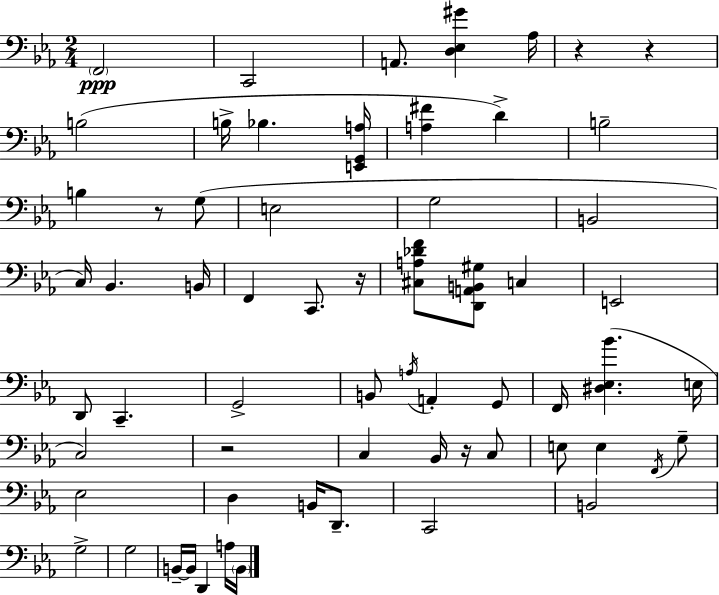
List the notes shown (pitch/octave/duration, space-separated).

F2/h C2/h A2/e. [D3,Eb3,G#4]/q Ab3/s R/q R/q B3/h B3/s Bb3/q. [E2,G2,A3]/s [A3,F#4]/q D4/q B3/h B3/q R/e G3/e E3/h G3/h B2/h C3/s Bb2/q. B2/s F2/q C2/e. R/s [C#3,A3,Db4,F4]/e [D2,A2,B2,G#3]/e C3/q E2/h D2/e C2/q. G2/h B2/e {A3/s} A2/q G2/e F2/s [D#3,Eb3,Bb4]/q. E3/s C3/h R/h C3/q Bb2/s R/s C3/e E3/e E3/q {F2/s} G3/e Eb3/h D3/q B2/s D2/e. C2/h B2/h G3/h G3/h B2/s B2/s D2/q A3/s B2/s